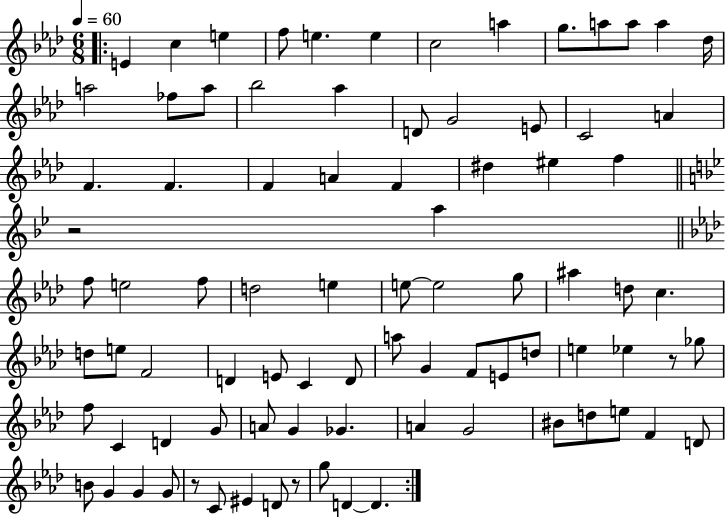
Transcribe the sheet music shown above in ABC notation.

X:1
T:
M:6/8
L:1/8
Q:1/4=60
K:Ab
|: =E2 c2 =e2 | f =e3 =e2 | c4 =a2 | g3/2 =a =a =a2 d/2 |
=a4 _f =a | b4 a2 | =D G4 =E | C4 =A2 |
F3 F3 | F2 =A2 F2 | ^d2 ^e2 f2 ||
K:Bb
z4 a2 ||
K:Fm
f =e4 f | =d4 =e2 | =e- =e4 g | ^a2 =d c3 |
=d =e F4 | =D2 =E C2 =D | =a G2 F =E =d | =e2 _e2 z _g |
f C2 =D2 G | =A G2 _G3 | =A2 G4 | ^B =d =e F2 =D |
=B G2 G2 G | z C ^E2 =D z | g =D2- =D3 :|